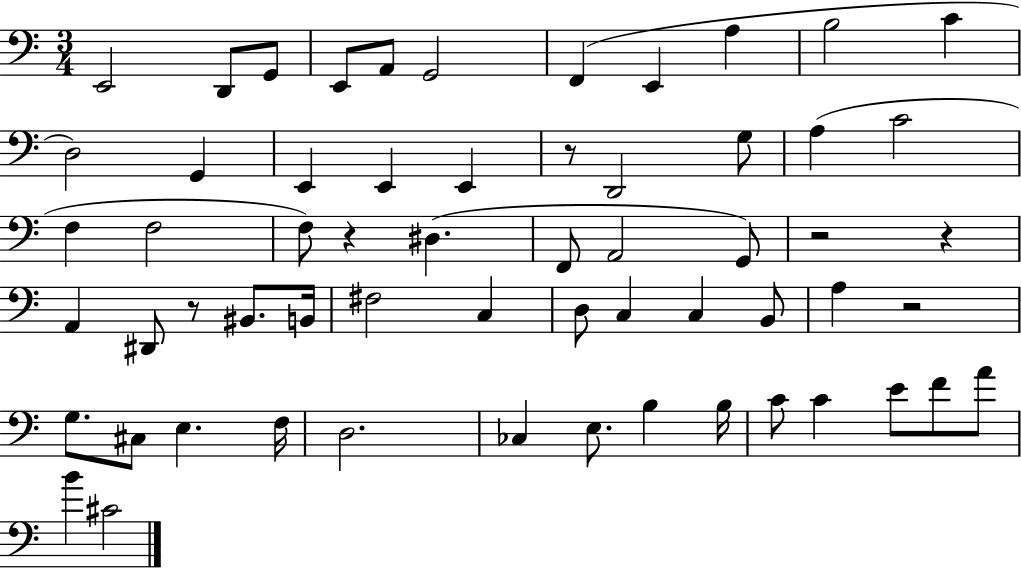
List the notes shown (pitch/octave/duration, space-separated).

E2/h D2/e G2/e E2/e A2/e G2/h F2/q E2/q A3/q B3/h C4/q D3/h G2/q E2/q E2/q E2/q R/e D2/h G3/e A3/q C4/h F3/q F3/h F3/e R/q D#3/q. F2/e A2/h G2/e R/h R/q A2/q D#2/e R/e B#2/e. B2/s F#3/h C3/q D3/e C3/q C3/q B2/e A3/q R/h G3/e. C#3/e E3/q. F3/s D3/h. Cb3/q E3/e. B3/q B3/s C4/e C4/q E4/e F4/e A4/e B4/q C#4/h